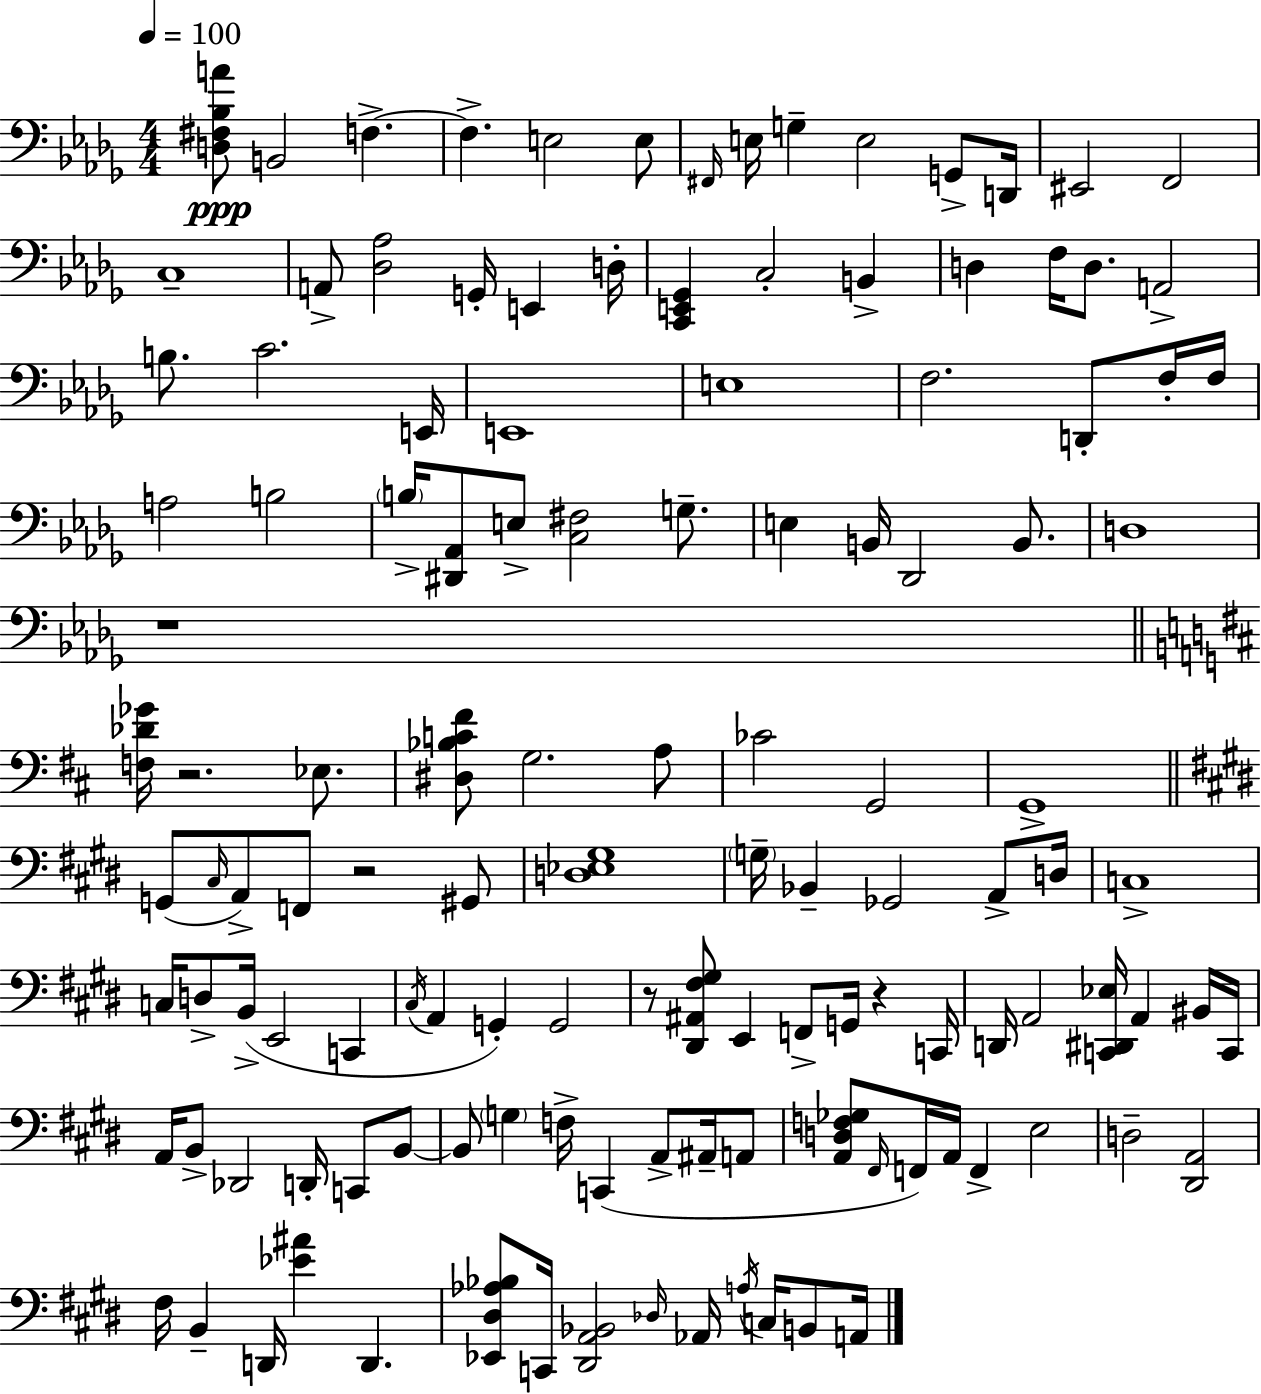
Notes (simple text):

[D3,F#3,Bb3,A4]/e B2/h F3/q. F3/q. E3/h E3/e {F#2/s} E3/s G3/q E3/h G2/e D2/s E#2/h F2/h C3/w A2/e [Db3,Ab3]/h G2/s E2/q D3/s [C2,E2,Gb2]/q C3/h B2/q D3/q F3/s D3/e. A2/h B3/e. C4/h. E2/s E2/w E3/w F3/h. D2/e F3/s F3/s A3/h B3/h B3/s [D#2,Ab2]/e E3/e [C3,F#3]/h G3/e. E3/q B2/s Db2/h B2/e. D3/w R/w [F3,Db4,Gb4]/s R/h. Eb3/e. [D#3,Bb3,C4,F#4]/e G3/h. A3/e Cb4/h G2/h G2/w G2/e {C#3/s} A2/e F2/e R/h G#2/e [D3,Eb3,G#3]/w G3/s Bb2/q Gb2/h A2/e D3/s C3/w C3/s D3/e B2/s E2/h C2/q {C#3/s} A2/q G2/q G2/h R/e [D#2,A#2,F#3,G#3]/e E2/q F2/e G2/s R/q C2/s D2/s A2/h [C2,D#2,Eb3]/s A2/q B#2/s C2/s A2/s B2/e Db2/h D2/s C2/e B2/e B2/e G3/q F3/s C2/q A2/e A#2/s A2/e [A2,D3,F3,Gb3]/e {F#2/s} F2/s A2/s F2/q E3/h D3/h [D#2,A2]/h F#3/s B2/q D2/s [Eb4,A#4]/q D2/q. [Eb2,D#3,Ab3,Bb3]/e C2/s [D#2,A2,Bb2]/h {Db3/s} Ab2/s {A3/s} C3/s B2/e A2/s